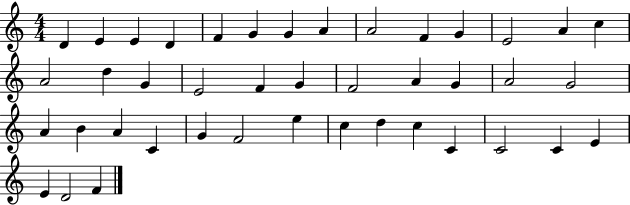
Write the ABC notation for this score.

X:1
T:
M:4/4
L:1/8
K:C
D2 E2 E2 D2 | F2 G2 G2 A2 | A4 F2 G2 | E4 A2 c2 |
A4 d2 G2 | E4 F2 G2 | F4 A2 G2 | A4 G4 |
A2 B2 A2 C2 | G2 F4 e2 | c2 d2 c2 C2 | C4 C2 E2 |
E2 D4 F2 |]